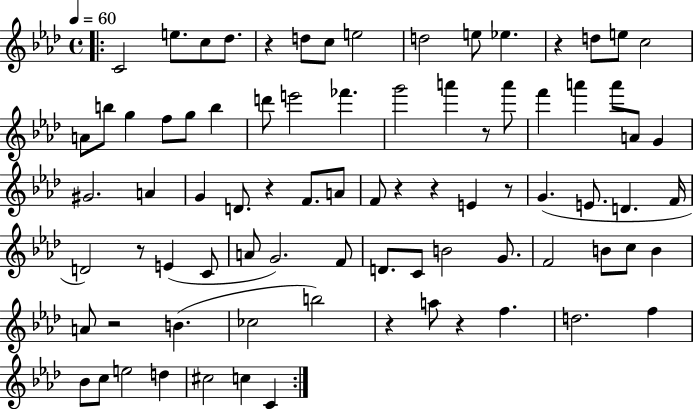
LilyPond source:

{
  \clef treble
  \time 4/4
  \defaultTimeSignature
  \key aes \major
  \tempo 4 = 60
  \repeat volta 2 { \bar ".|:" c'2 e''8. c''8 des''8. | r4 d''8 c''8 e''2 | d''2 e''8 ees''4. | r4 d''8 e''8 c''2 | \break a'8 b''8 g''4 f''8 g''8 b''4 | d'''8 e'''2 fes'''4. | g'''2 a'''4 r8 a'''8 | f'''4 a'''4 a'''8 a'8 g'4 | \break gis'2. a'4 | g'4 d'8. r4 f'8. a'8 | f'8 r4 r4 e'4 r8 | g'4.( e'8. d'4. f'16 | \break d'2) r8 e'4( c'8 | a'8 g'2.) f'8 | d'8. c'8 b'2 g'8. | f'2 b'8 c''8 b'4 | \break a'8 r2 b'4.( | ces''2 b''2) | r4 a''8 r4 f''4. | d''2. f''4 | \break bes'8 c''8 e''2 d''4 | cis''2 c''4 c'4 | }
}